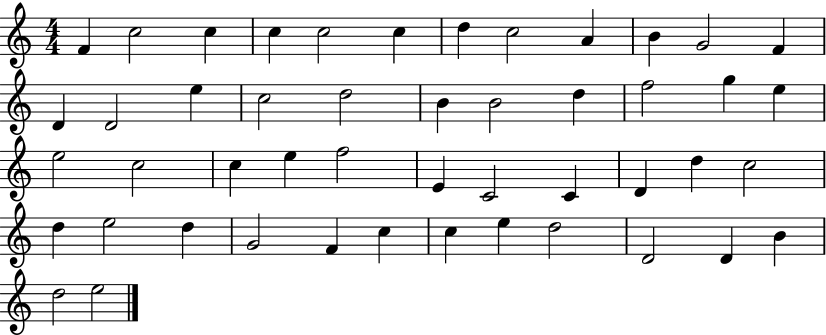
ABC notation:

X:1
T:
M:4/4
L:1/8
K:C
F2 c4 c2 | c2 c4 c2 | d2 c4 A2 | B2 G4 F2 |
D2 D4 e2 | c4 d4 | B2 B4 d2 | f4 g2 e2 |
e4 c4 | c2 e2 f4 | E2 C4 C2 | D2 d2 c4 |
d2 e4 d2 | G4 F2 c2 | c2 e2 d4 | D4 D2 B2 |
d4 e4 |]